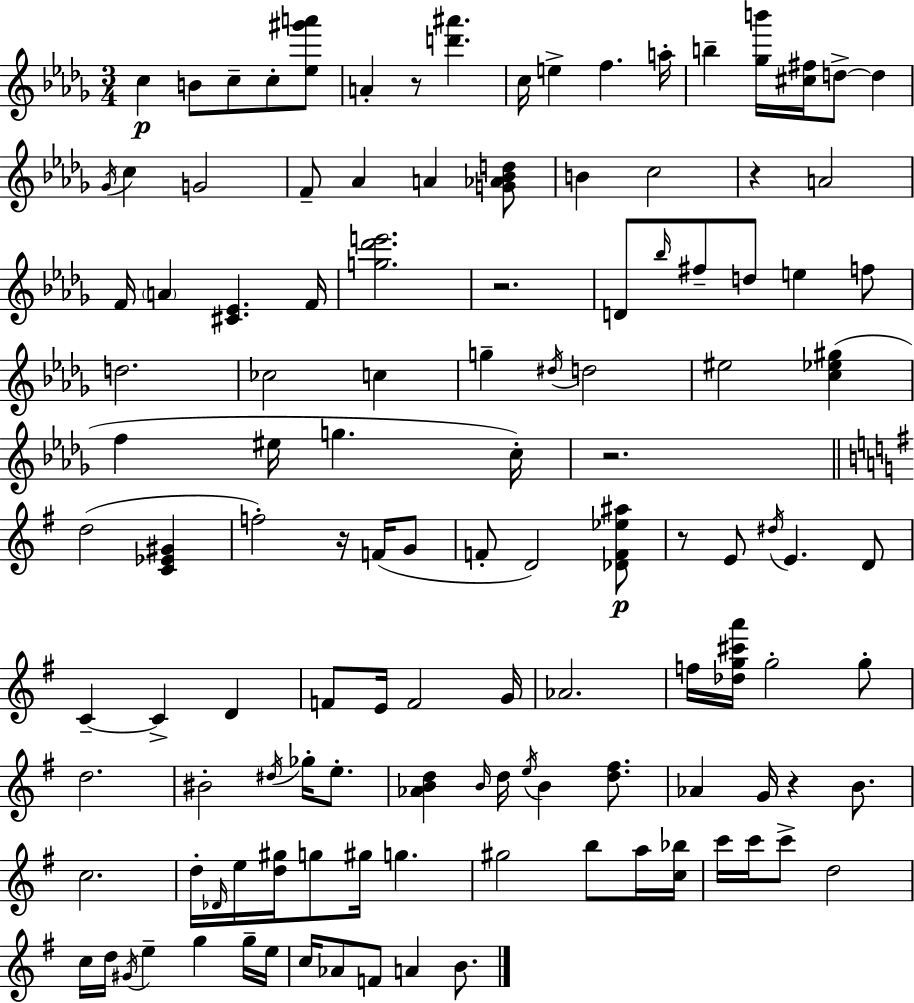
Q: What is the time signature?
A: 3/4